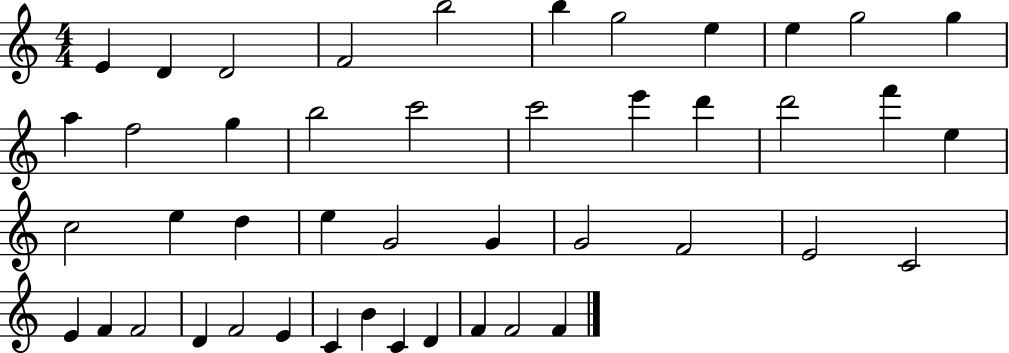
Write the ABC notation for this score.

X:1
T:
M:4/4
L:1/8
K:C
E2 D2 D4 | F4 b4 | b2 g4 e2 | e2 g4 g2 |
a2 f4 g2 | b4 c'4 | c'4 e'2 d'2 | d'4 f'2 e2 |
c4 e2 d2 | e2 G4 G2 | G4 F4 | E4 C4 |
E2 F2 F4 | D2 F4 E2 | C2 B2 C2 D2 | F2 F4 F2 |]